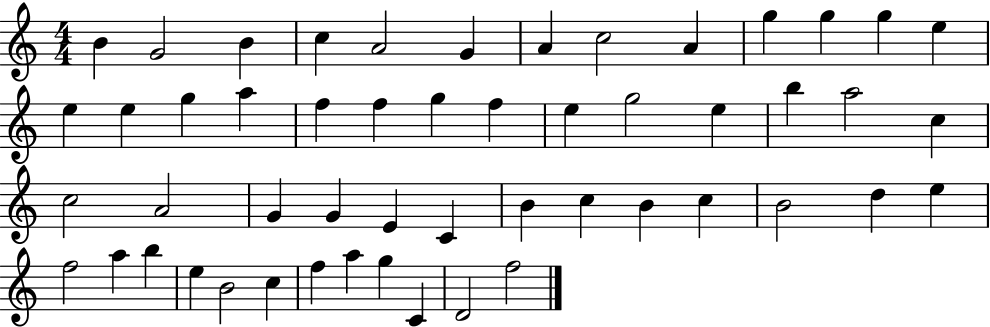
{
  \clef treble
  \numericTimeSignature
  \time 4/4
  \key c \major
  b'4 g'2 b'4 | c''4 a'2 g'4 | a'4 c''2 a'4 | g''4 g''4 g''4 e''4 | \break e''4 e''4 g''4 a''4 | f''4 f''4 g''4 f''4 | e''4 g''2 e''4 | b''4 a''2 c''4 | \break c''2 a'2 | g'4 g'4 e'4 c'4 | b'4 c''4 b'4 c''4 | b'2 d''4 e''4 | \break f''2 a''4 b''4 | e''4 b'2 c''4 | f''4 a''4 g''4 c'4 | d'2 f''2 | \break \bar "|."
}